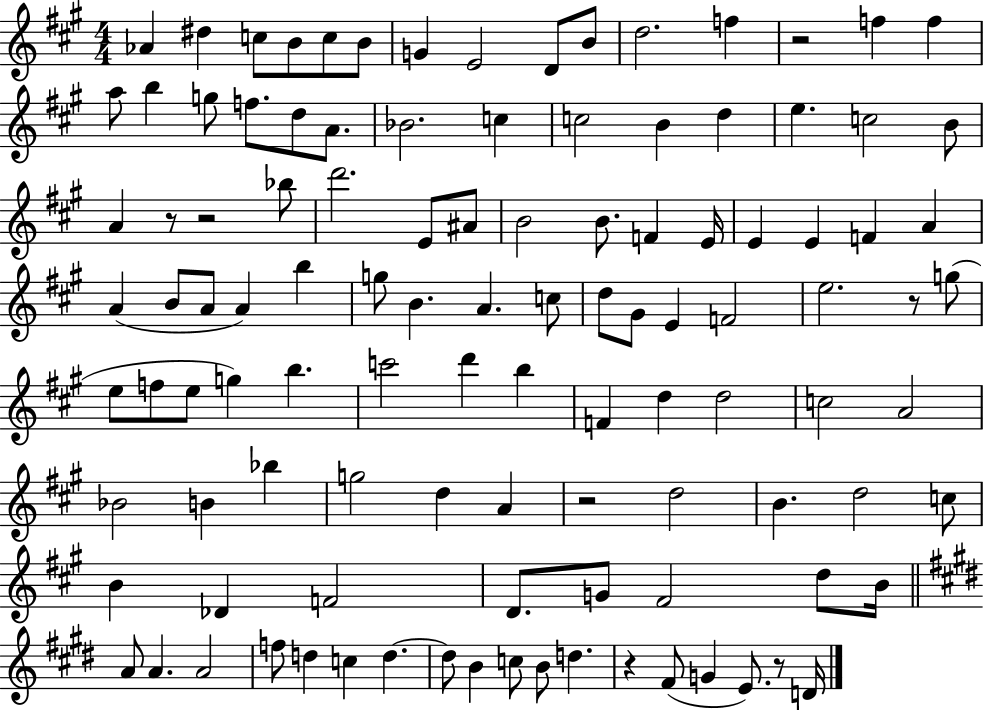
X:1
T:
M:4/4
L:1/8
K:A
_A2 ^d2 =c B =c B | =G2 E4 D B | d6 =f2 | z4 =f2 =f2 |
a b2 =g =f3/2 d A3/2 | _B6 =c2 | =c4 B2 d2 | e3 =c4 B |
A2 z z4 _b | d'6 E ^A | B4 B3/2 =F2 E/2 | E2 E2 =F2 A2 |
(A2 B A A2) b2 | =g B3 A3 =c | d G E2 =F4 | e6 z (=g |
e =f e =g2) b3 | =c'4 d'2 b2 | =F2 d2 d4 | =c4 A4 |
_B4 =B2 _b2 | =g4 d2 A2 | z4 d4 | B3 d4 =c |
B2 _D2 =F4 | D3/2 =G F4 d B/2 ||
K:E
A A3 A4 | =f =d2 =c2 =d3- | =d B2 =c B =d3 | z2 (F =G2 E3/2) z =D/2 |]